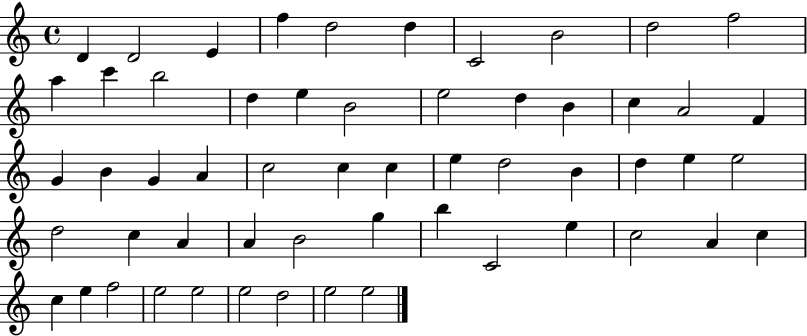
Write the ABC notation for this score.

X:1
T:
M:C
L:1/8
K:C
D2 D4 E2 | f2 d4 d2 | C4 B4 | d4 f4 |
a2 c'2 b4 | d2 e2 B4 | e4 d2 B2 | c2 A4 F2 |
G2 B2 G2 A2 | c4 c2 c2 | e2 d4 B2 | d2 e2 e4 |
d4 c2 A2 | A2 B4 g2 | b2 C4 e2 | c4 A2 c2 |
c2 e2 f4 | e4 e4 | e4 d4 | e4 e4 |]